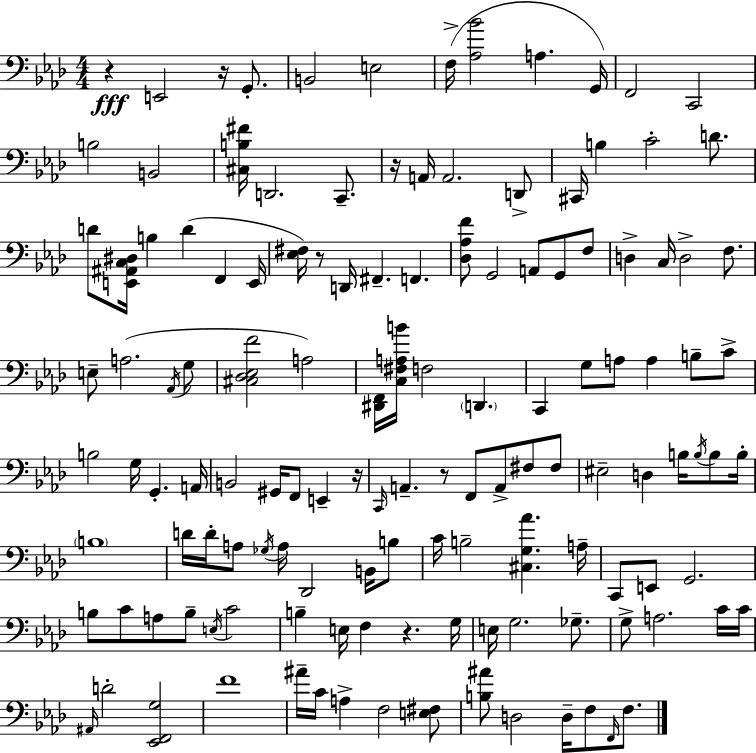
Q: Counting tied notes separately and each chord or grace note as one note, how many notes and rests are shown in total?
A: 132